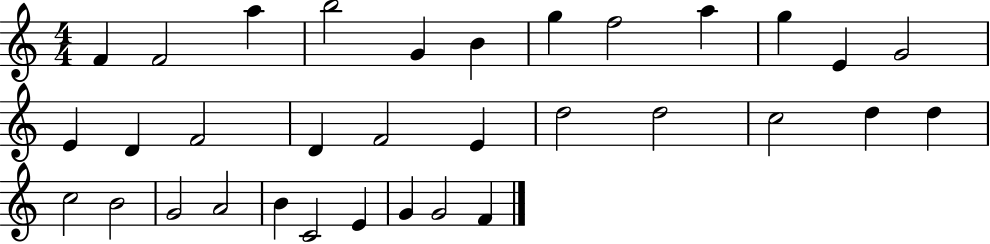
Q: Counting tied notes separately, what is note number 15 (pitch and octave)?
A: F4